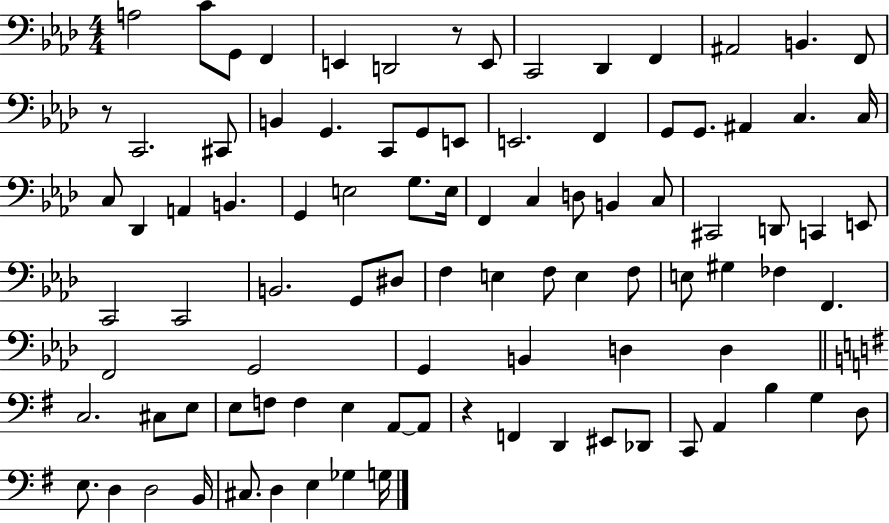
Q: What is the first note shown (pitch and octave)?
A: A3